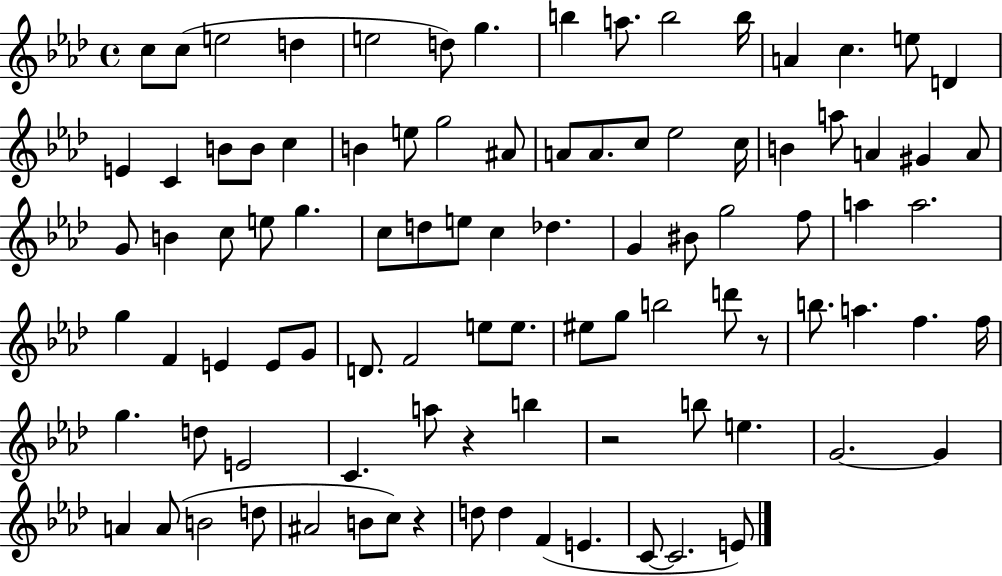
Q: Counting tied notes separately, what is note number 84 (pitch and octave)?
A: C5